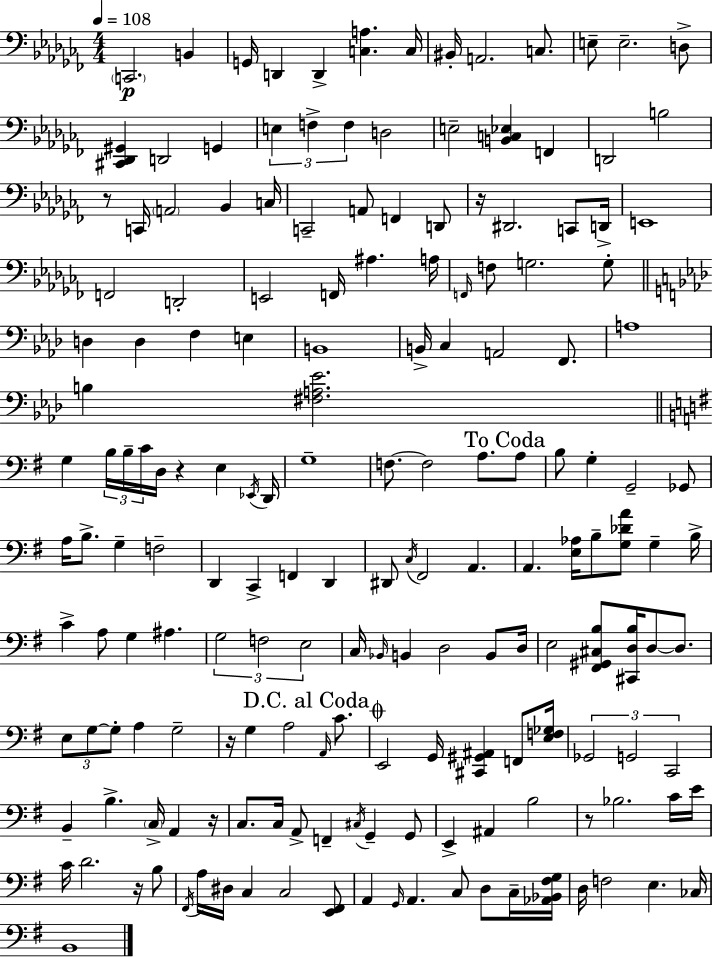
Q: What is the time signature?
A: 4/4